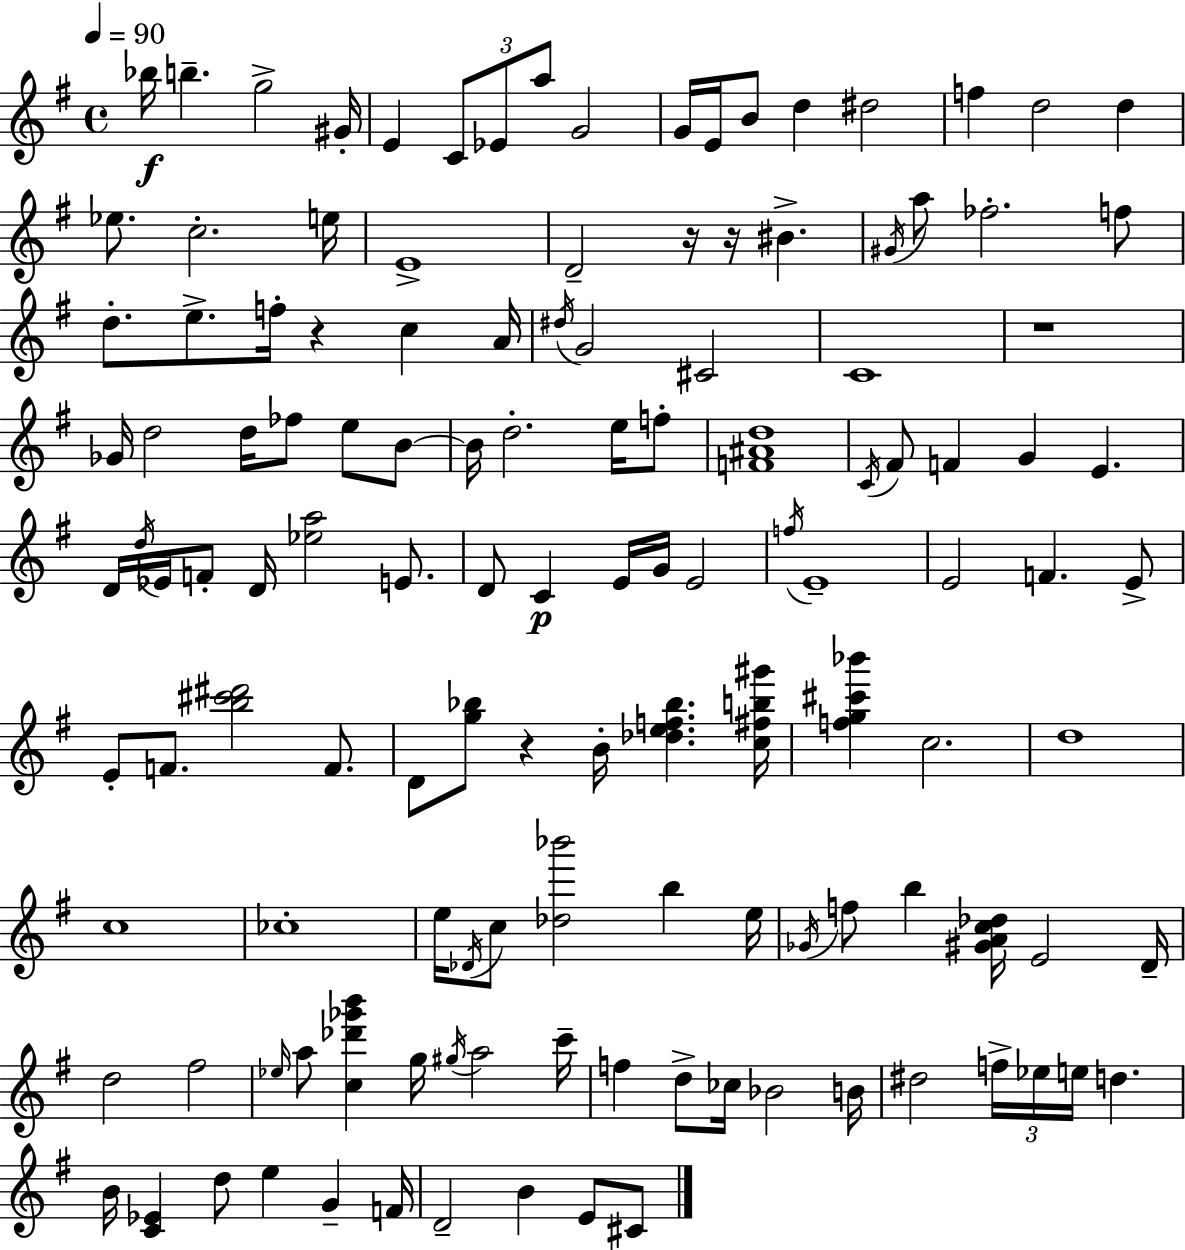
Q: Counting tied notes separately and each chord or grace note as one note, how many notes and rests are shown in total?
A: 129